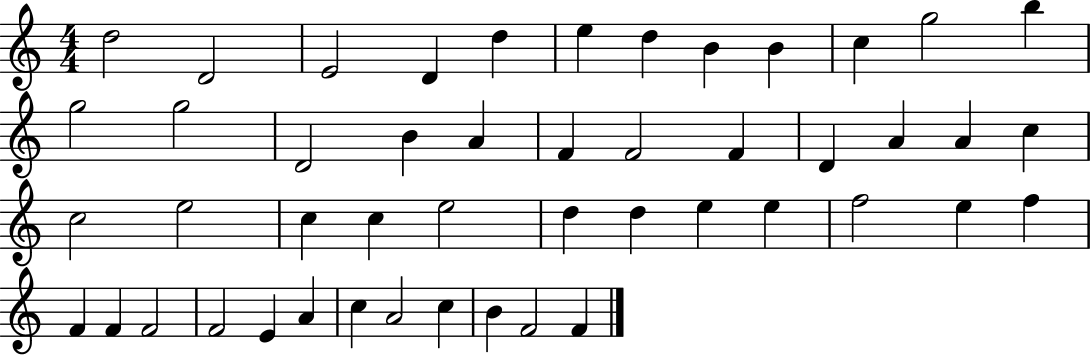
X:1
T:
M:4/4
L:1/8
K:C
d4 D4 | E4 D2 d2 | e2 d2 B2 B2 | c2 g4 b2 |
g4 g4 | D4 B2 A2 | F2 F4 F2 | D2 A2 A2 c2 |
c4 e4 | c2 c2 e4 | d2 d2 e2 e2 | f4 e2 f2 |
F2 F2 F4 | F4 E2 A2 | c2 A4 c2 | B2 F4 F2 |]